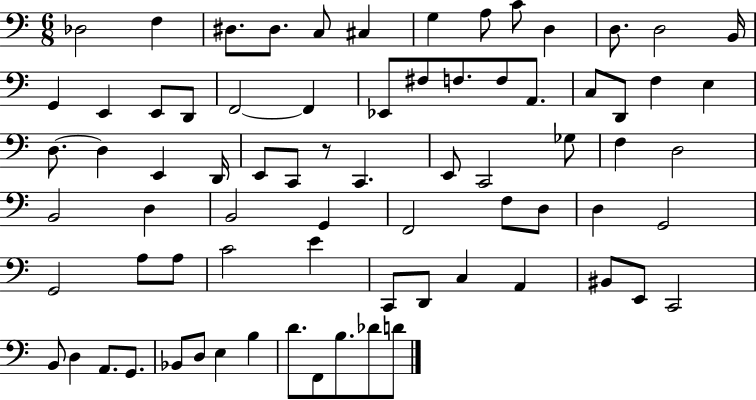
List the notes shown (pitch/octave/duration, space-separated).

Db3/h F3/q D#3/e. D#3/e. C3/e C#3/q G3/q A3/e C4/e D3/q D3/e. D3/h B2/s G2/q E2/q E2/e D2/e F2/h F2/q Eb2/e F#3/e F3/e. F3/e A2/e. C3/e D2/e F3/q E3/q D3/e. D3/q E2/q D2/s E2/e C2/e R/e C2/q. E2/e C2/h Gb3/e F3/q D3/h B2/h D3/q B2/h G2/q F2/h F3/e D3/e D3/q G2/h G2/h A3/e A3/e C4/h E4/q C2/e D2/e C3/q A2/q B#2/e E2/e C2/h B2/e D3/q A2/e. G2/e. Bb2/e D3/e E3/q B3/q D4/e. F2/e B3/e. Db4/e D4/e